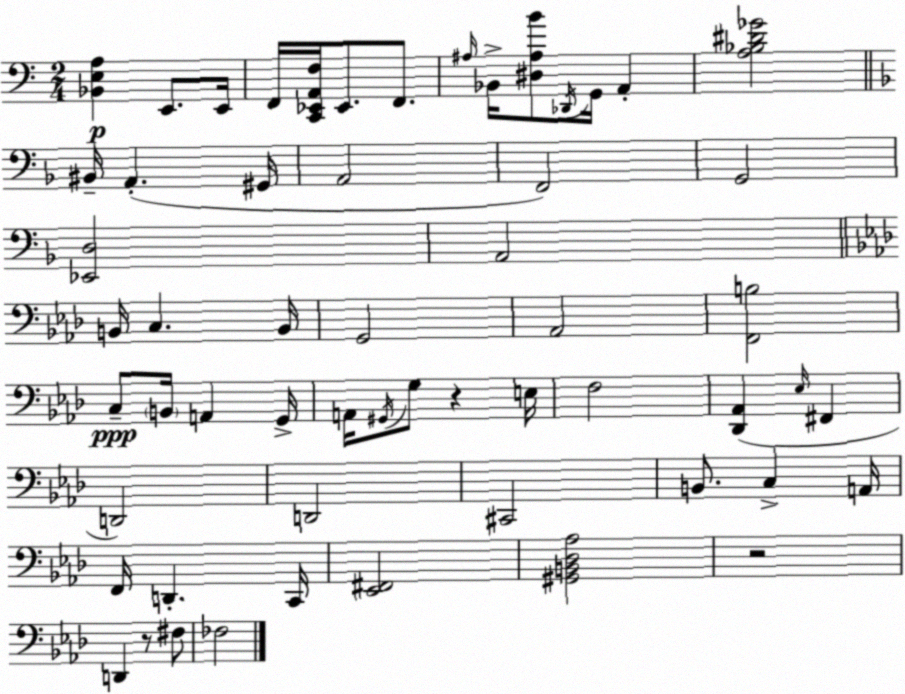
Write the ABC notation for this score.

X:1
T:
M:2/4
L:1/8
K:C clef=bass
!p![_B,,E,A,]2 E,,3/2 E,,/2 | F,,/2 [C,,_E,,A,,F,]/2 _E,,3/2 F,,3/2 | {^A,/2} !accent!_B,,/2 [^D,^A,=B] {/_D,,/2} G,,/2 .=A,,2 | [A,_B,^D_G]4 ||
K:F clef=bass
!tenuto!^B,,/2 (.A,,3 ^G,,/2 | A,,4 | F,,4) | G,,4 |
[_E,,D,]4 | A,,4 ||
K:Ab clef=bass
=B,,/2 C,3 =B,,/2 | G,,4 | A,,4 | [F,,=B,]4 |
!ppp!!tenuto!C, =B,,/2 =A,,2 !accent!G,,/2 | =A,,/2 {/^G,,/2} =G, z2 =E,/2 | F,4 | ([D,,A,,]2 {E,/2} ^F,,2 |
=D,,4) | =D,,4 | ^C,,4 | =B,,3/2 !accent!C,2 =A,,/2 |
F,,/2 .=D,,3 C,,/2 | [E,,^F,,]4 | [^G,,=B,,D,A,]4 | z4 |
=D,,2 z ^F, | _F,4 |]